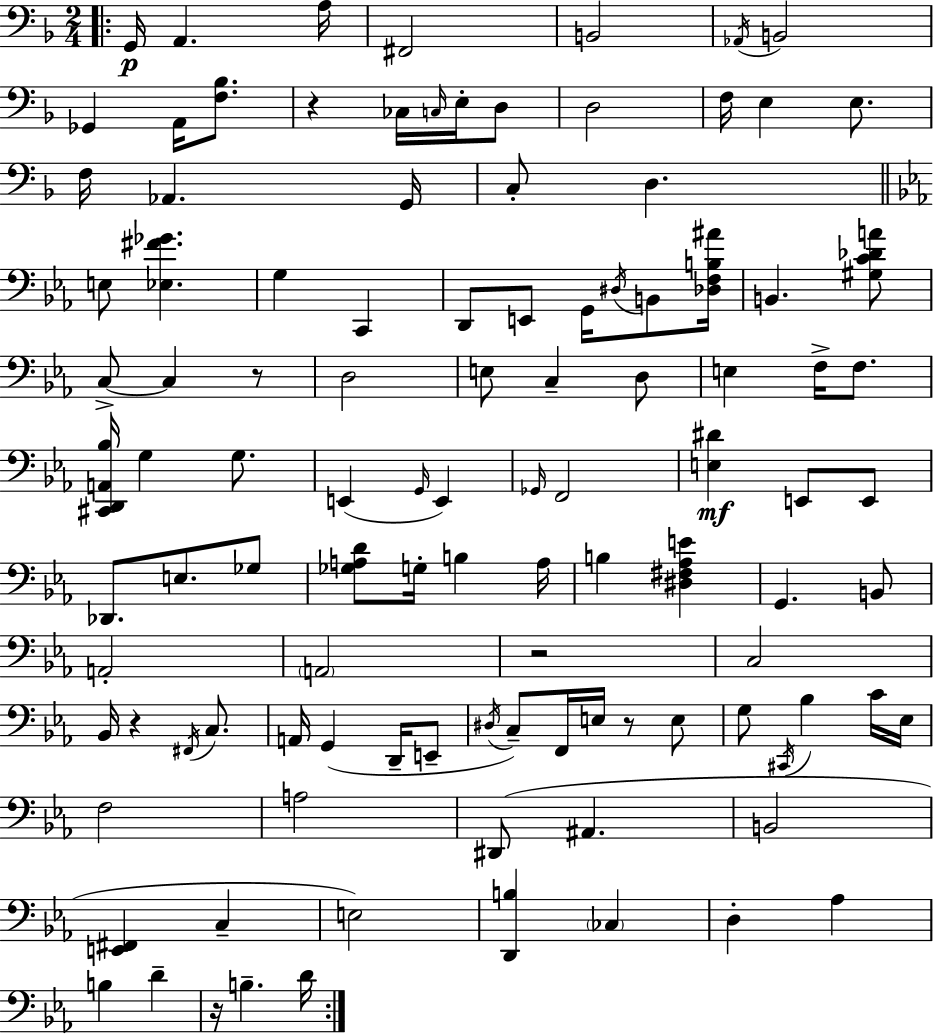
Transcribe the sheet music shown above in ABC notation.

X:1
T:
M:2/4
L:1/8
K:F clef=bass
|: !p!G,,/2 A,,3 A,/2 | ^F,,4 | =B,,4 | {/_A,,/2} =B,,4 |
_G,,2 A,,/2 [F,B,]3/2 | z2 _C,/2 {=C,/2} .E,/2 D, | D,4 | F,/2 E,2 E,3/2 |
F,/2 _A,,3 G,,/2 | .C, D,3 ||
K:Eb clef=bass
=E, [_E,^F_G]3 | G,2 C,,2 | D,, =E,, G,,/2 {/^D,/2} =B,, [_D,F,=B,^A]/2 | =B,,3 [^G,C_D=A] |
!accent!C,- C,2 z | D,4 | =E, !tenuto!C,2 D, | =E,2 !accent!F,/2 F,3/2 |
[^C,,D,,=A,,B,]/2 G,2 G,3/2 | (=E,,2 {G,,/2} =E,,2) | {_G,,/2} F,,4 | !mf![=E,^D]2 =E,, =E,, |
_D,,3/2 =E,3/2 _G, | [_G,=A,D] .=G,/2 =B,2 =A,/2 | =B,2 [^D,^F,A,=E]2 | G,,3 =B,, |
.=A,,4 | =A,,4 | z4 | C,4 |
B,,/2 z2 {/^F,,/2} C,3/2 | =A,,/2 (G,,2 !tenuto!D,,/2 !tenuto!=E,, | {/^D,/2} !tenuto!C,) F,,/2 =E,/2 z =E, | G, {/^C,,/2} B,2 =C/2 E,/2 |
F,4 | =A,4 | (^D,, ^A,,3 | =B,,4 |
[=E,,^F,,]2 !tenuto!C,2 | =E,4) | [D,,=B,]2 _C,2 | .D,2 A,2 |
=B,2 !tenuto!D2 | z/2 !tenuto!=B,3 D/2 :|